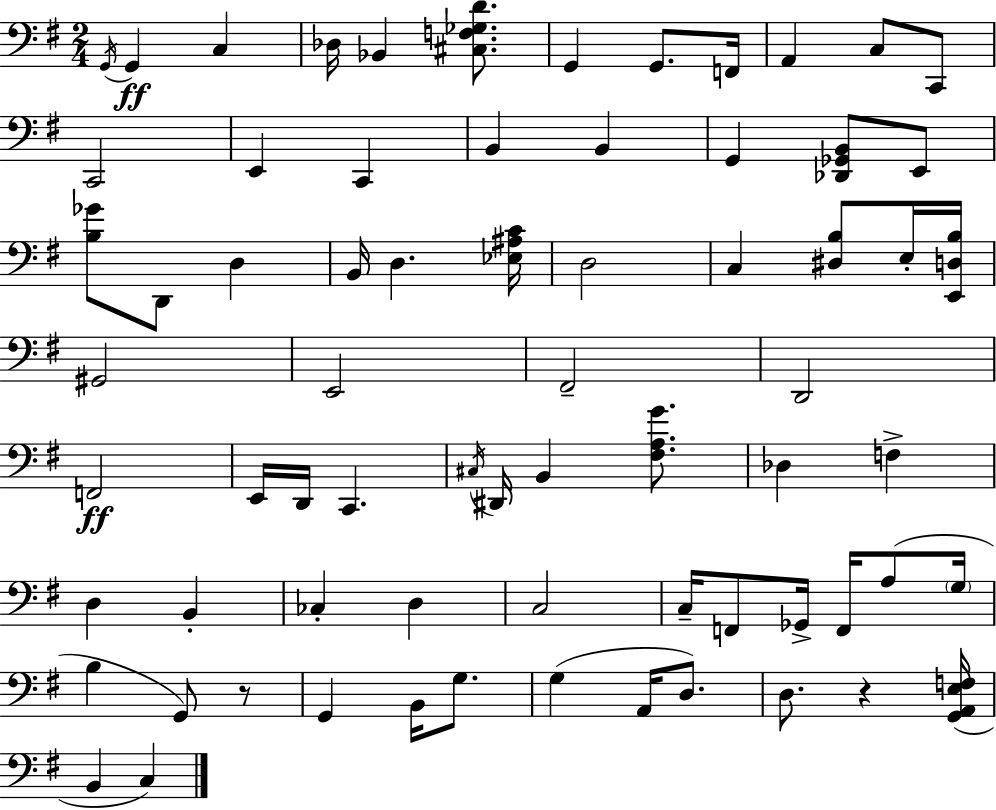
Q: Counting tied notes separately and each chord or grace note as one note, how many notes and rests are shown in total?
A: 70